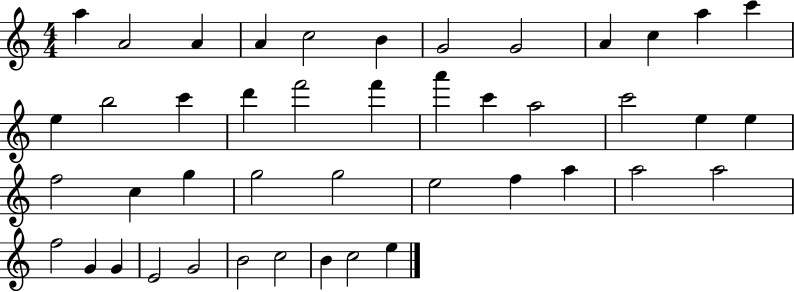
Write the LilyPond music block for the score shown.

{
  \clef treble
  \numericTimeSignature
  \time 4/4
  \key c \major
  a''4 a'2 a'4 | a'4 c''2 b'4 | g'2 g'2 | a'4 c''4 a''4 c'''4 | \break e''4 b''2 c'''4 | d'''4 f'''2 f'''4 | a'''4 c'''4 a''2 | c'''2 e''4 e''4 | \break f''2 c''4 g''4 | g''2 g''2 | e''2 f''4 a''4 | a''2 a''2 | \break f''2 g'4 g'4 | e'2 g'2 | b'2 c''2 | b'4 c''2 e''4 | \break \bar "|."
}